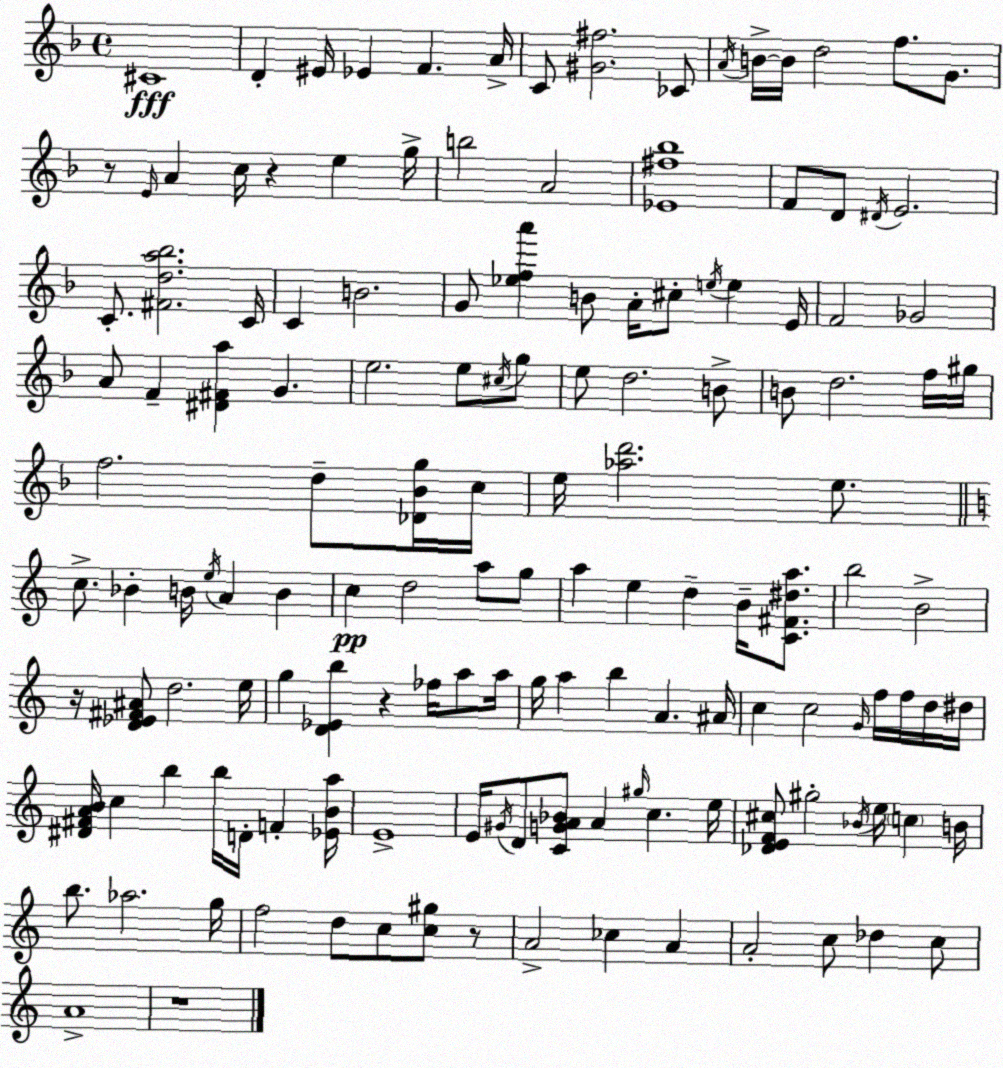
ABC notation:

X:1
T:
M:C
L:1/8
K:Dm
!fff!^C8 | .D2 ^E/2 _E2 F3 !accent!A/2 | C [^G^f]6 _C | {/A/2} !accent!=B/2- =B/2 d4 f3/2 G3/2 |
z {E/2} A2 c/2 z2 e2 !accent!g/2 | =b4 A4 | [_E^fb]8 | F D {/^D/2} E6 |
.C3/2 [^Fdab]6 C/2 | C2 =B6 | G [_efa']2 =B .A/2 .^c {/=e/2} =e2 =E/2 | F4 _G4 |
A !tenuto!F2 [^D^Fa]2 G3 | e6 e {/^c/2} g | e d6 !accent!=B | =B d6 f/2 ^g/2 |
f6 !tenuto!d [_DBg]/2 c/2 | e/2 [_ad']6 e3/2 ||
K:C
!accent!c3/2 ._B2 =B/2 {/e/2} A2 =B2 | !pp!c2 d4 a g | a2 e2 !tenuto!d2 !tenuto!B/2 [C^F^da]3/2 | b4 !accent!B4 |
z/2 [D_E^F^A] d6 =e/2 | g2 [D_Eb]2 z2 _f/2 a a/2 | g/2 a2 b2 A3 ^A/2 | c2 c4 {G/2} f/2 f/2 d/2 ^d/2 |
[^D^FAB]/2 c2 b2 b/2 .=D/2 .=F2 [_EBa]/2 | !accent!E8 | E/2 {/^G/2} D [C=GA_B] A2 {^g/2} c3 e/2 | [_DEF^c] .^g4 {/_B/2} e/2 =c2 =B/2 |
b3/2 _a6 g/2 | f4 d c [c^g] z | !accent!A4 _c2 A2 | .A4 c _d2 c |
!accent!A8 | z8 |]